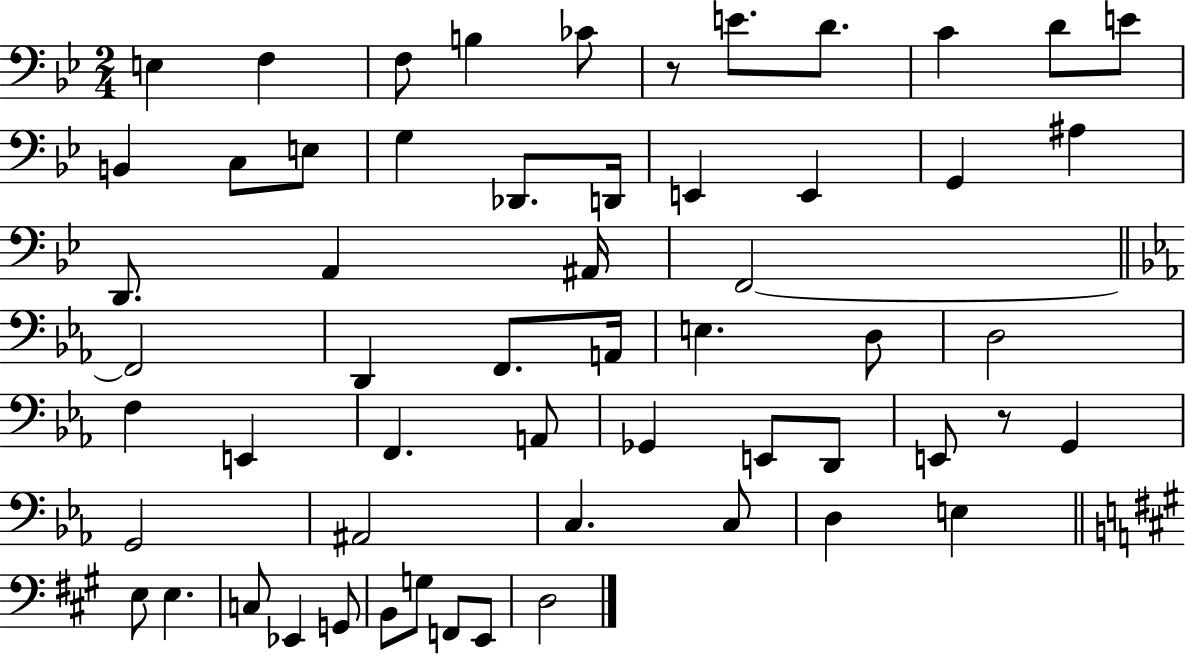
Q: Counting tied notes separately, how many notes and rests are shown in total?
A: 58